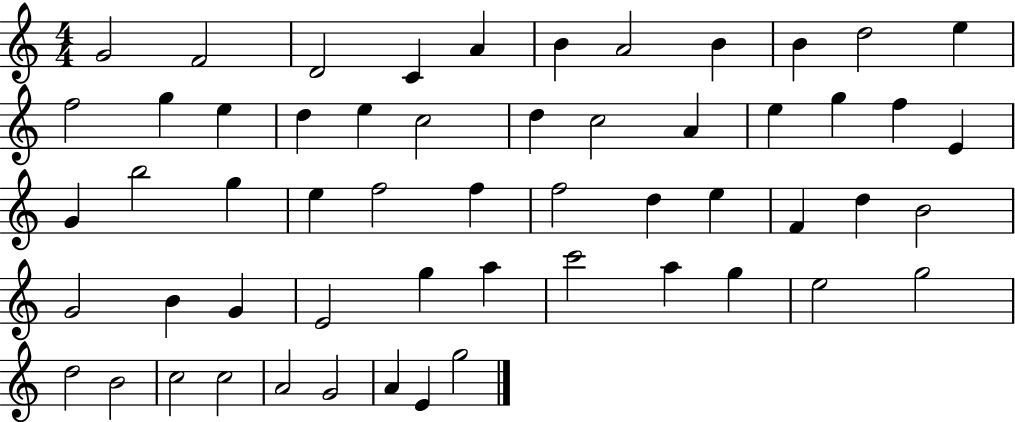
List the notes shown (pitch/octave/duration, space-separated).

G4/h F4/h D4/h C4/q A4/q B4/q A4/h B4/q B4/q D5/h E5/q F5/h G5/q E5/q D5/q E5/q C5/h D5/q C5/h A4/q E5/q G5/q F5/q E4/q G4/q B5/h G5/q E5/q F5/h F5/q F5/h D5/q E5/q F4/q D5/q B4/h G4/h B4/q G4/q E4/h G5/q A5/q C6/h A5/q G5/q E5/h G5/h D5/h B4/h C5/h C5/h A4/h G4/h A4/q E4/q G5/h